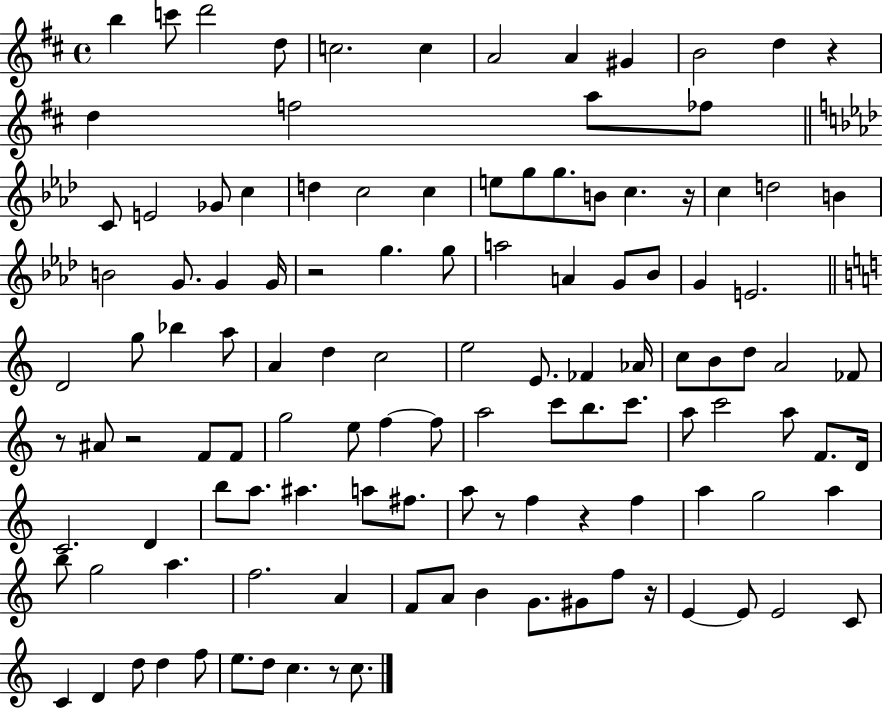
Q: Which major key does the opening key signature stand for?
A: D major